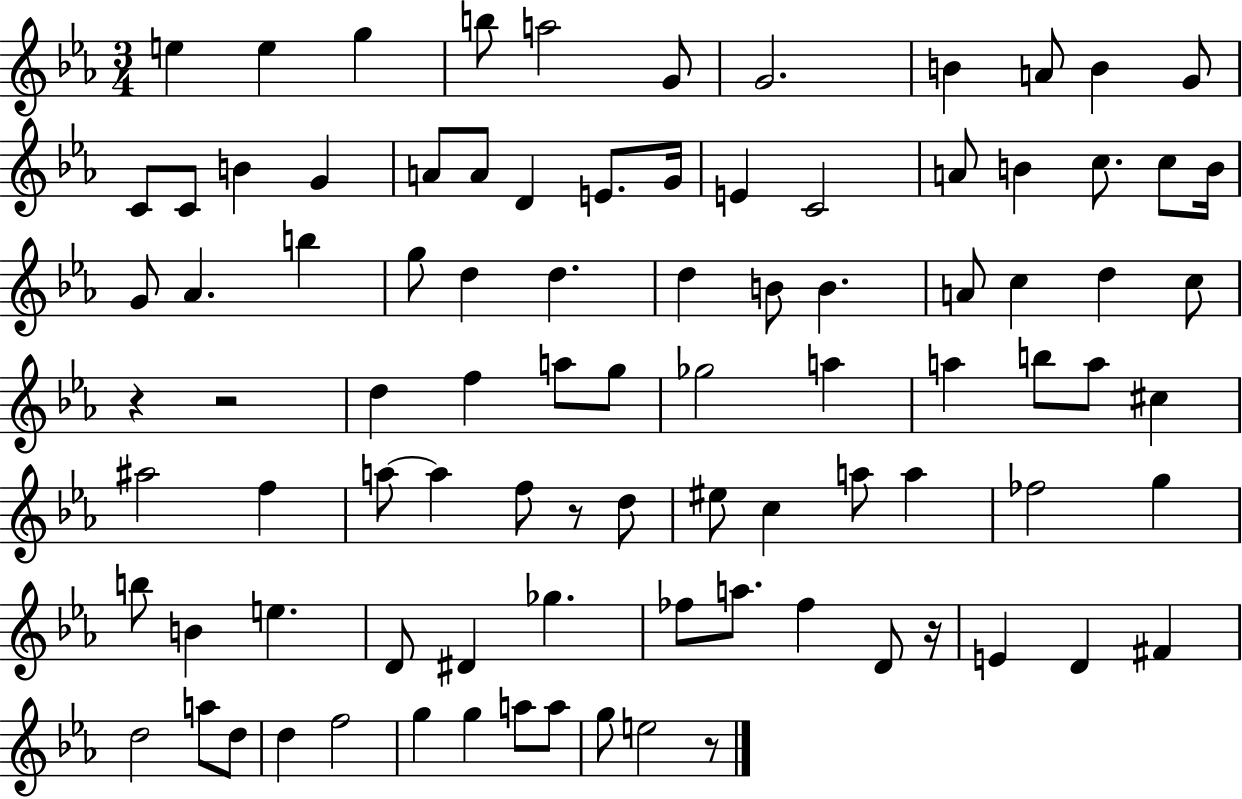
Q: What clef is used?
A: treble